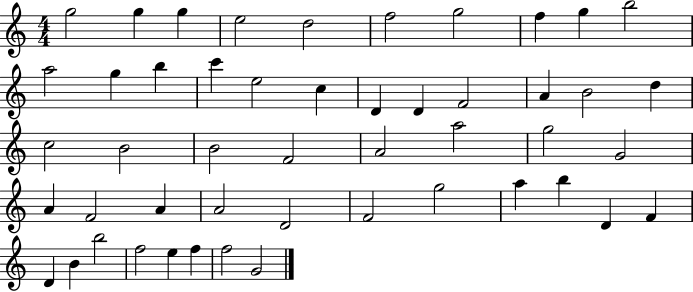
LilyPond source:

{
  \clef treble
  \numericTimeSignature
  \time 4/4
  \key c \major
  g''2 g''4 g''4 | e''2 d''2 | f''2 g''2 | f''4 g''4 b''2 | \break a''2 g''4 b''4 | c'''4 e''2 c''4 | d'4 d'4 f'2 | a'4 b'2 d''4 | \break c''2 b'2 | b'2 f'2 | a'2 a''2 | g''2 g'2 | \break a'4 f'2 a'4 | a'2 d'2 | f'2 g''2 | a''4 b''4 d'4 f'4 | \break d'4 b'4 b''2 | f''2 e''4 f''4 | f''2 g'2 | \bar "|."
}